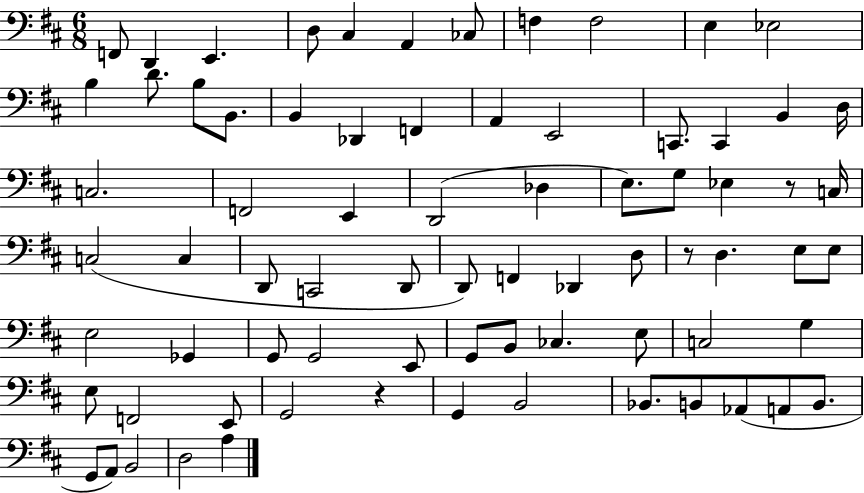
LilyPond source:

{
  \clef bass
  \numericTimeSignature
  \time 6/8
  \key d \major
  f,8 d,4 e,4. | d8 cis4 a,4 ces8 | f4 f2 | e4 ees2 | \break b4 d'8. b8 b,8. | b,4 des,4 f,4 | a,4 e,2 | c,8. c,4 b,4 d16 | \break c2. | f,2 e,4 | d,2( des4 | e8.) g8 ees4 r8 c16 | \break c2( c4 | d,8 c,2 d,8 | d,8) f,4 des,4 d8 | r8 d4. e8 e8 | \break e2 ges,4 | g,8 g,2 e,8 | g,8 b,8 ces4. e8 | c2 g4 | \break e8 f,2 e,8 | g,2 r4 | g,4 b,2 | bes,8. b,8 aes,8( a,8 b,8. | \break g,8 a,8) b,2 | d2 a4 | \bar "|."
}